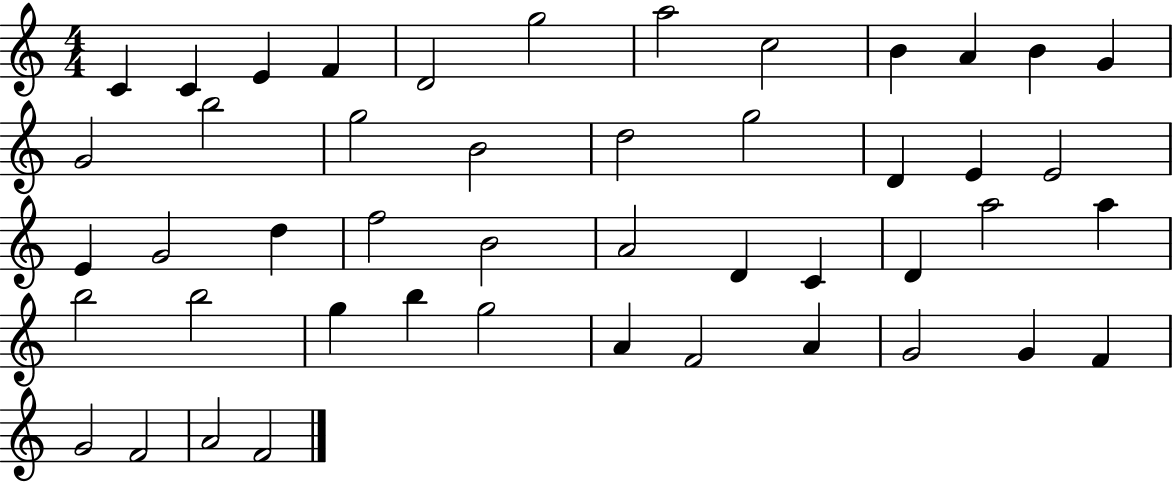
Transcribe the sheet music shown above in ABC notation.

X:1
T:
M:4/4
L:1/8
K:C
C2 C2 E2 F2 | D4 g4 | a4 c4 | B2 A2 B2 G2 |
G4 b4 | g4 B4 | d4 g4 | D2 E2 E4 |
E2 G4 d2 | f4 B4 | A4 D2 C2 | D2 a4 a2 |
b4 b4 | g2 b2 g4 | A2 F4 A2 | G4 G2 F2 |
G4 F4 | A4 F4 |]